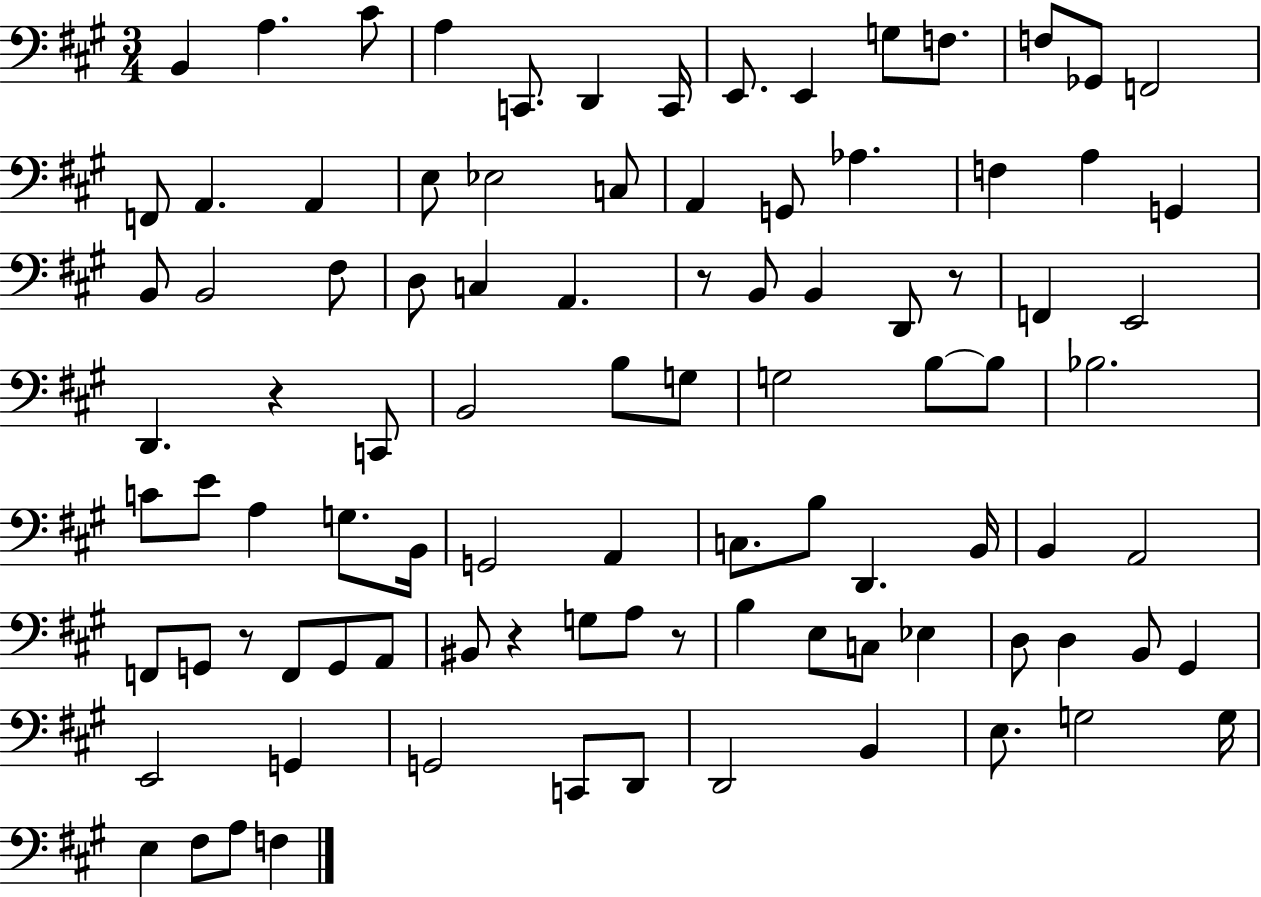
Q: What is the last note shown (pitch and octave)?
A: F3